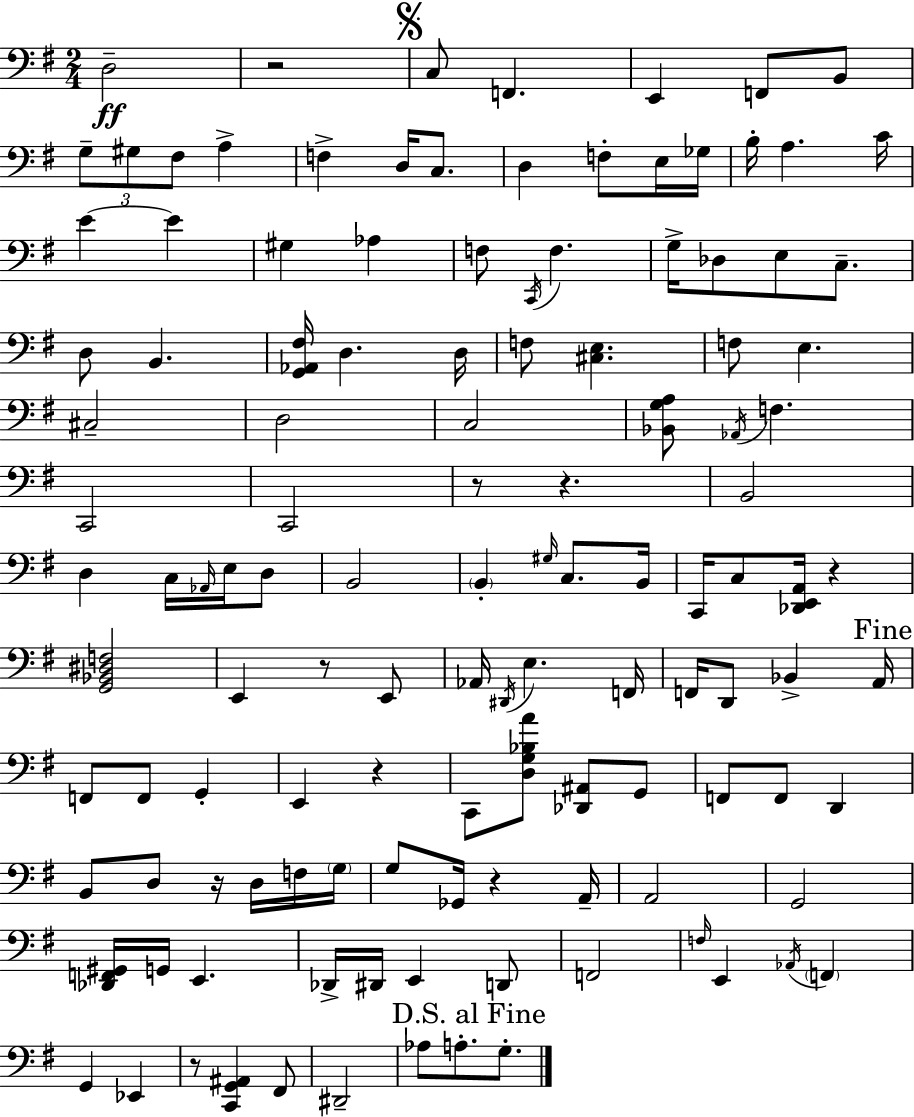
D3/h R/h C3/e F2/q. E2/q F2/e B2/e 3(G3/e G#3/e F#3/e) A3/q F3/q D3/s C3/e. D3/q F3/e E3/s Gb3/s B3/s A3/q. C4/s E4/q E4/q G#3/q Ab3/q F3/e {C2/s} F3/q. G3/s Db3/e E3/e C3/e. D3/e B2/q. [G2,Ab2,F#3]/s D3/q. D3/s F3/e [C#3,E3]/q. F3/e E3/q. C#3/h D3/h C3/h [Bb2,G3,A3]/e {Ab2/s} F3/q. C2/h C2/h R/e R/q. B2/h D3/q C3/s {Ab2/s} E3/s D3/e B2/h B2/q {G#3/s} C3/e. B2/s C2/s C3/e [Db2,E2,A2]/s R/q [G2,Bb2,D#3,F3]/h E2/q R/e E2/e Ab2/s {D#2/s} E3/q. F2/s F2/s D2/e Bb2/q A2/s F2/e F2/e G2/q E2/q R/q C2/e [D3,G3,Bb3,A4]/e [Db2,A#2]/e G2/e F2/e F2/e D2/q B2/e D3/e R/s D3/s F3/s G3/s G3/e Gb2/s R/q A2/s A2/h G2/h [Db2,F2,G#2]/s G2/s E2/q. Db2/s D#2/s E2/q D2/e F2/h {F3/s} E2/q {Ab2/s} F2/q G2/q Eb2/q R/e [C2,G2,A#2]/q F#2/e D#2/h Ab3/e A3/e. G3/e.